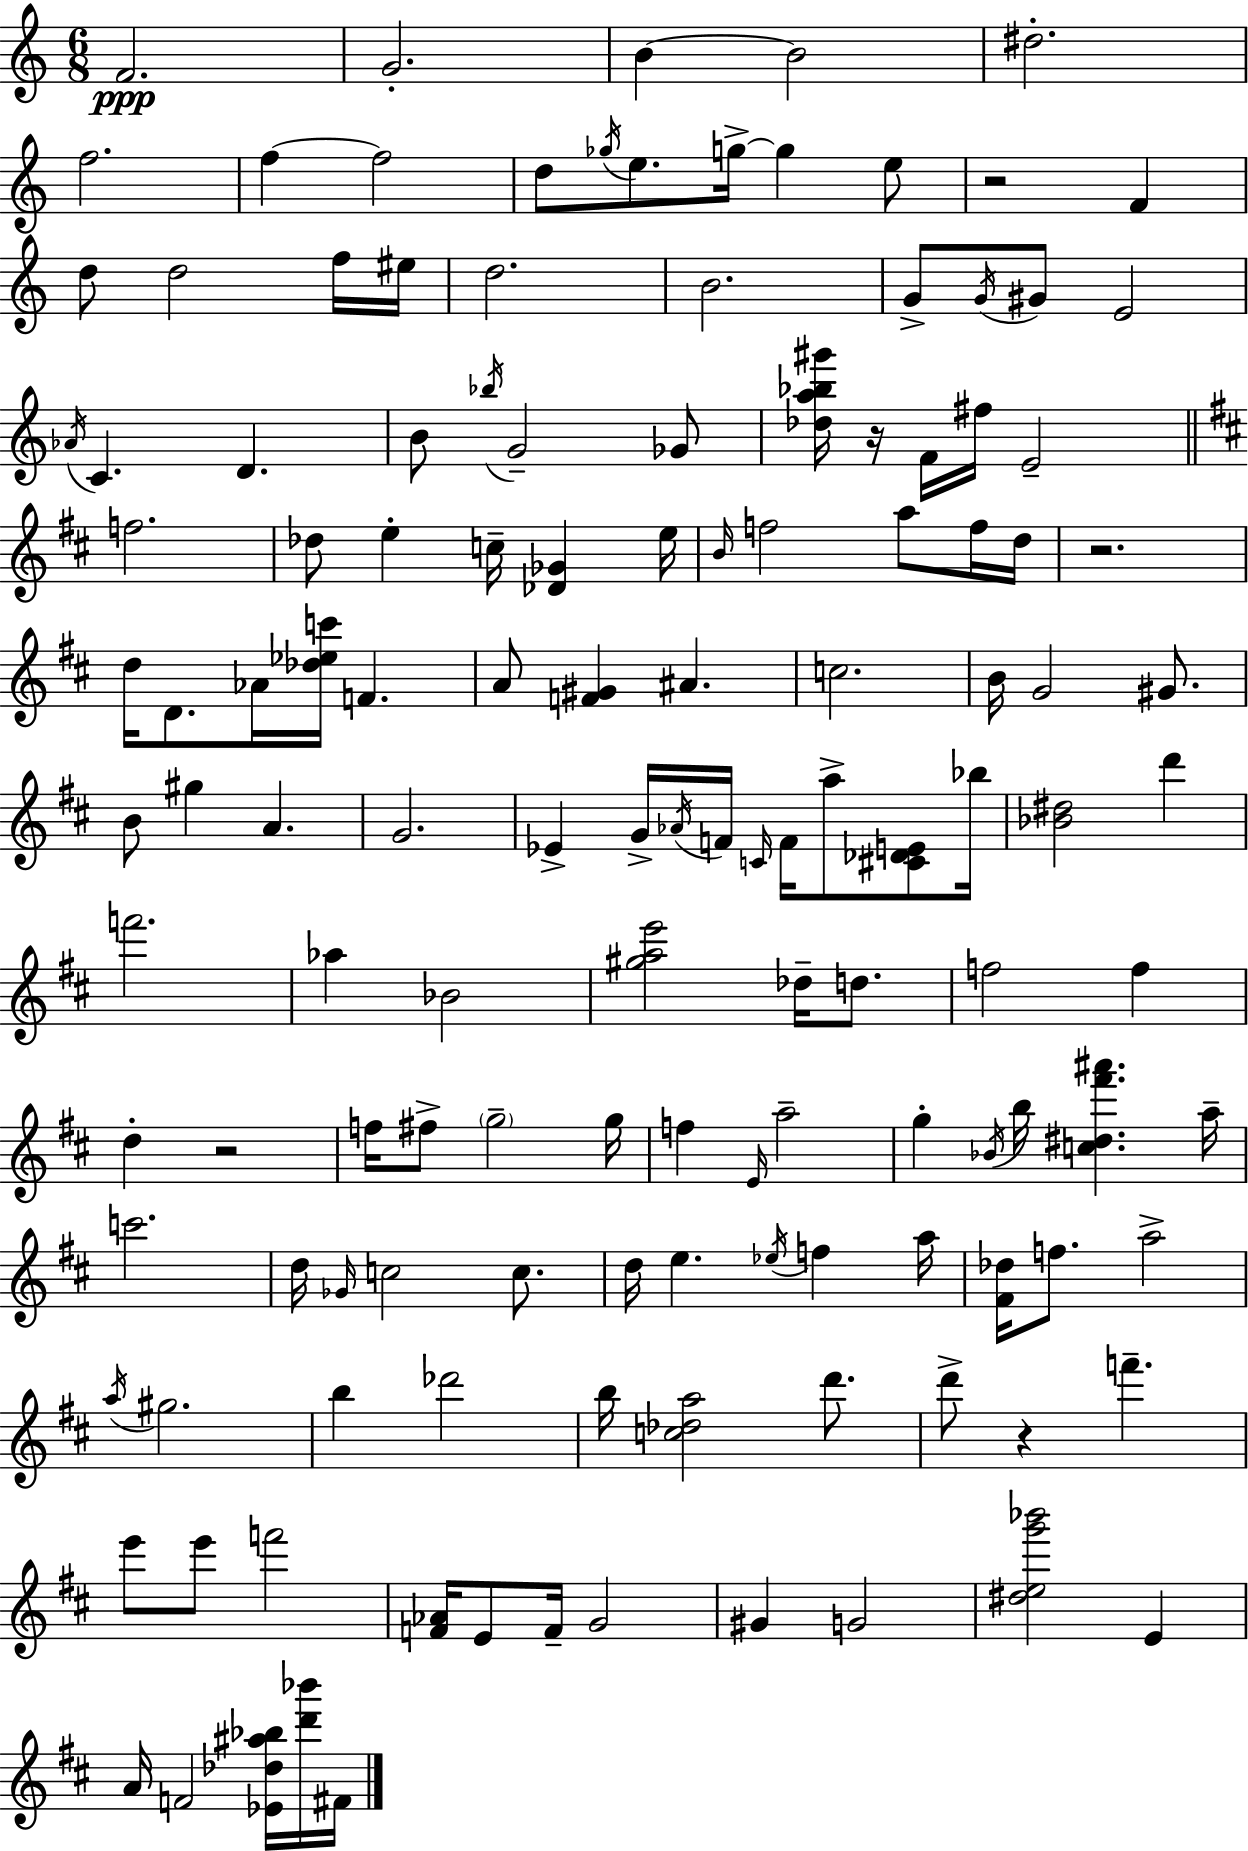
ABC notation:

X:1
T:
M:6/8
L:1/8
K:Am
!ppp!F6 | .G6 | B2- B4 | .^d6 |
f6 | f2- f4 | d {/_g/2} e3/2 !accent!=g/2- =g2 e | z4 F2 |
d d4 f/2 ^e/2 | d6 | B6 | !accent!G {/G/2} ^G E4 |
{/_A/2} C3 D3 | B {/_b/2} !tenuto!G4 _G | [_da_b^g']/2 z/2 F/2 ^f/2 !tenuto!E4 ||
K:D
=f6 | _d .e2 !tenuto!=c/2 [_D_G]2 e/2 | {B/2} =f4 a =f/2 d/2 | z6 |
d/2 D3/2 _A/2 [_d_e=c']/2 =F3 | A [=F^G]2 ^A3 | =c6 | B/2 G4 ^G3/2 |
B ^g2 A3 | G6 | !accent!_E2 !accent!G/2 {/_A/2} =F/2 {=C/2} =F/2 !accent!=a [^C_D=E] _b/2 | [_B^d]4 =d'2 |
=f'6 | _a2 _B4 | [^gae']4 !tenuto!_d/2 =d3/2 | =f4 =f2 |
.d2 z4 | =f/2 !accent!^f !tenuto!g4 g/2 | =f2 {E/2} !tenuto!a4 | .g2 {/_B/2} =b/2 [=c^df'^a']3 !tenuto!=a/2 |
=c'6 | d/2 {_G/2} =c4 =c3/2 | d/2 e3 {/_e/2} =f2 a/2 | [F_d]/2 =f3/2 !accent!a4 |
{/a/2} ^g6 | b2 _d'4 | b/2 [=c_da]4 =d'3/2 | !accent!d' z2 !tenuto!=f'3 |
e' e' =f'4 | [=F_A]/2 E !tenuto!=F/2 G4 | ^G2 =G4 | [^deg'_b']4 E2 |
A/2 =F4 [_E_d^a_b]/2 [=d'_b']/2 ^F/2 |]